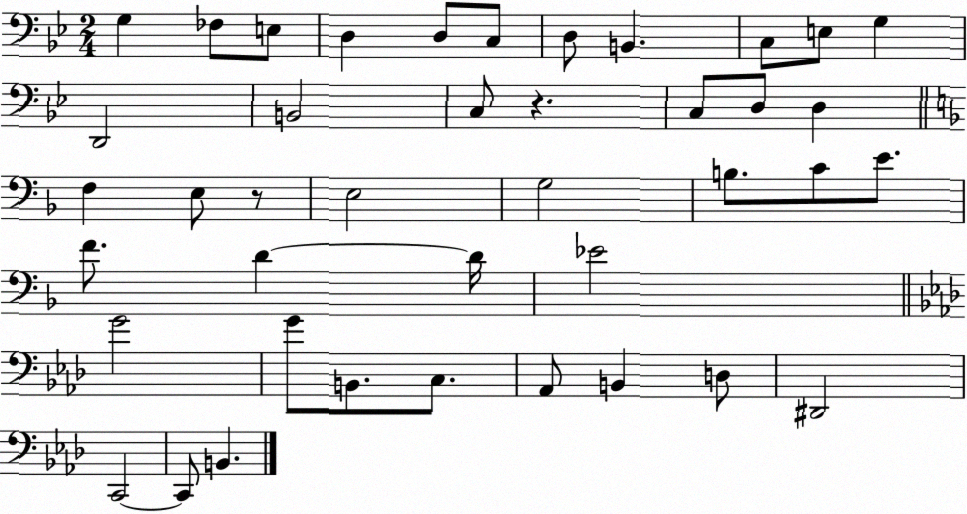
X:1
T:
M:2/4
L:1/8
K:Bb clef=bass
G,2 _F, =E, | D,2 D, C, | D, =B,,3 | C, =E, G,2 |
D,,4 | =B,,4 | C, z3 | C, D, D,2 ||
K:Dm clef=bass
F,2 E, z | E,4 | G,4 | =B,3/2 C E3/2 |
F3/2 D2- D/2 | _E4 ||
K:Ab clef=bass
G4 | G =B,,3/2 C,3/2 | A,, =B,,2 =D, | ^D,,4 |
C,,4- | C,, =B,,3 |]